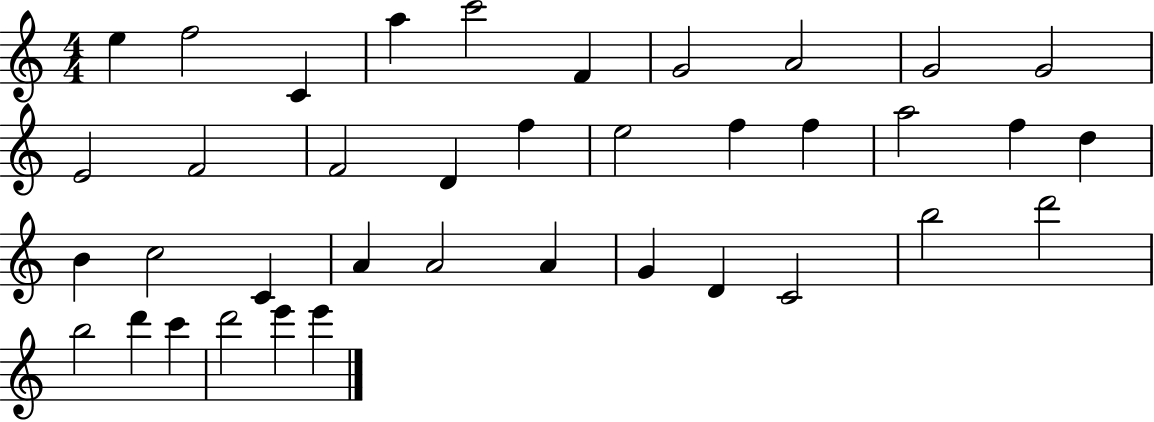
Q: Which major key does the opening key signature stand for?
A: C major